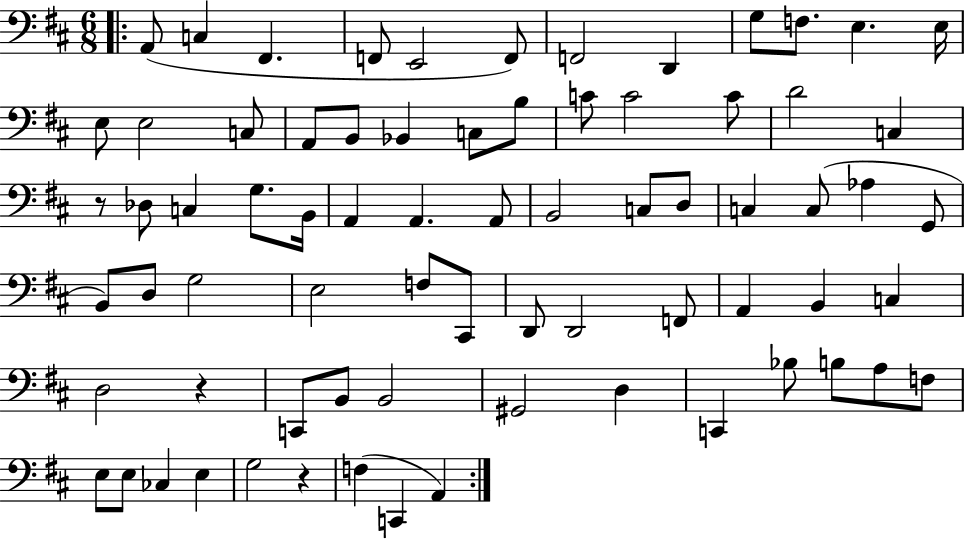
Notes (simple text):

A2/e C3/q F#2/q. F2/e E2/h F2/e F2/h D2/q G3/e F3/e. E3/q. E3/s E3/e E3/h C3/e A2/e B2/e Bb2/q C3/e B3/e C4/e C4/h C4/e D4/h C3/q R/e Db3/e C3/q G3/e. B2/s A2/q A2/q. A2/e B2/h C3/e D3/e C3/q C3/e Ab3/q G2/e B2/e D3/e G3/h E3/h F3/e C#2/e D2/e D2/h F2/e A2/q B2/q C3/q D3/h R/q C2/e B2/e B2/h G#2/h D3/q C2/q Bb3/e B3/e A3/e F3/e E3/e E3/e Cb3/q E3/q G3/h R/q F3/q C2/q A2/q